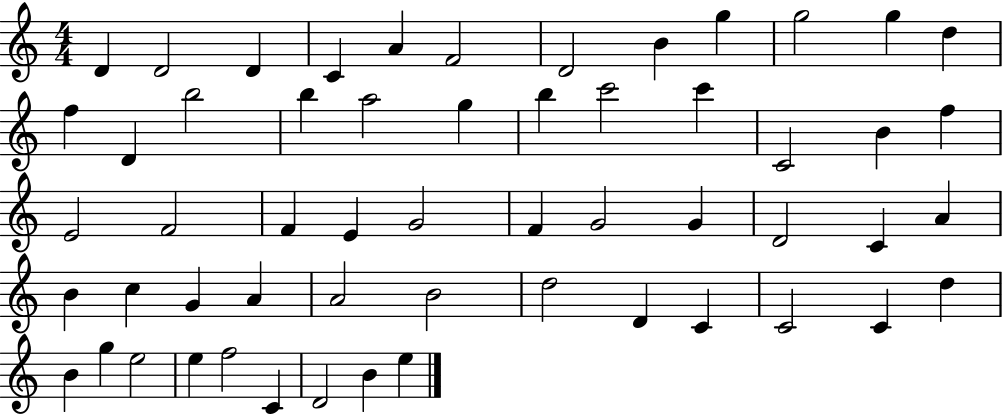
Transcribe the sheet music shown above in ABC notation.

X:1
T:
M:4/4
L:1/8
K:C
D2 D4 D2 | C2 A2 F4 | D4 B2 g2 | g4 g2 d2 |
f2 D2 b4 | b2 a4 g2 | b2 c'4 c'2 | C4 B2 f2 |
E4 F4 | F2 E2 G4 | F2 G4 G2 | D4 C2 A2 |
B2 c2 G2 A2 | A4 B4 | d4 D2 C2 | C4 C2 d2 |
B2 g2 e4 | e2 f4 C2 | D4 B2 e2 |]